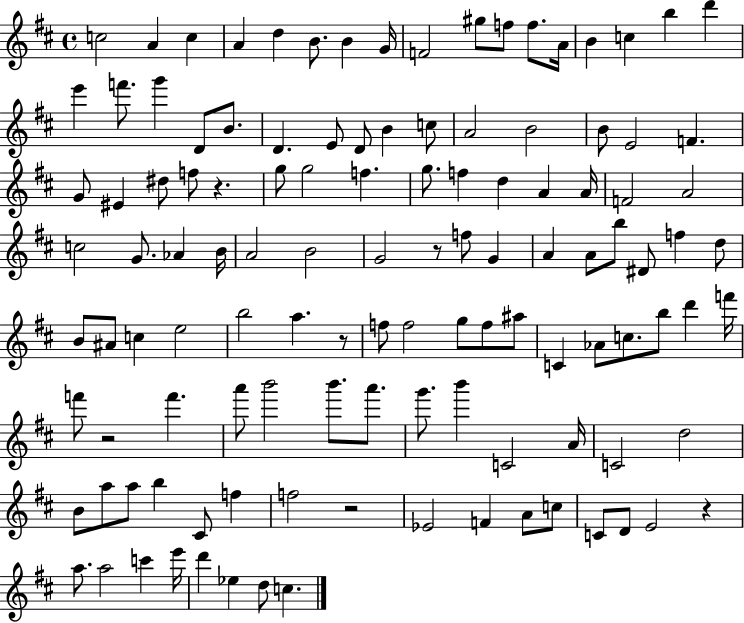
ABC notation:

X:1
T:
M:C
L:1/8
K:D
=c4 A2 =c2 | A2 d2 B3/2 B2 G/2 | =F4 ^g =f =f3/2 A/2 | B2 =c2 b2 d'2 |
e'2 =f'3/2 g'2 D B3/2 | D3 E D B2 =c | A4 B4 | B E4 =F3 |
G ^E2 ^d =f z3 | g g4 =f3 | g3/2 =f2 d2 A2 A/2 | =F4 A4 |
=c4 G3/2 _A2 B/2 | A4 B4 | G4 z =f G2 | A2 A b ^D =f2 =d |
B ^A =c2 e4 | b4 a3 z | =f =f4 g =f ^a | =C2 _A =c3/2 b d'2 =f'/2 |
=f' z4 =f'3 | a' b'4 b'3/2 a'3/2 | g'3/2 b'2 =C4 A/2 | =C4 d4 |
B a a b2 C =f2 | =f4 z4 | _E4 =F2 A =c | =C D E4 z2 |
a3/2 a4 =c'2 e'/2 | d'2 _e2 d =c3 |]